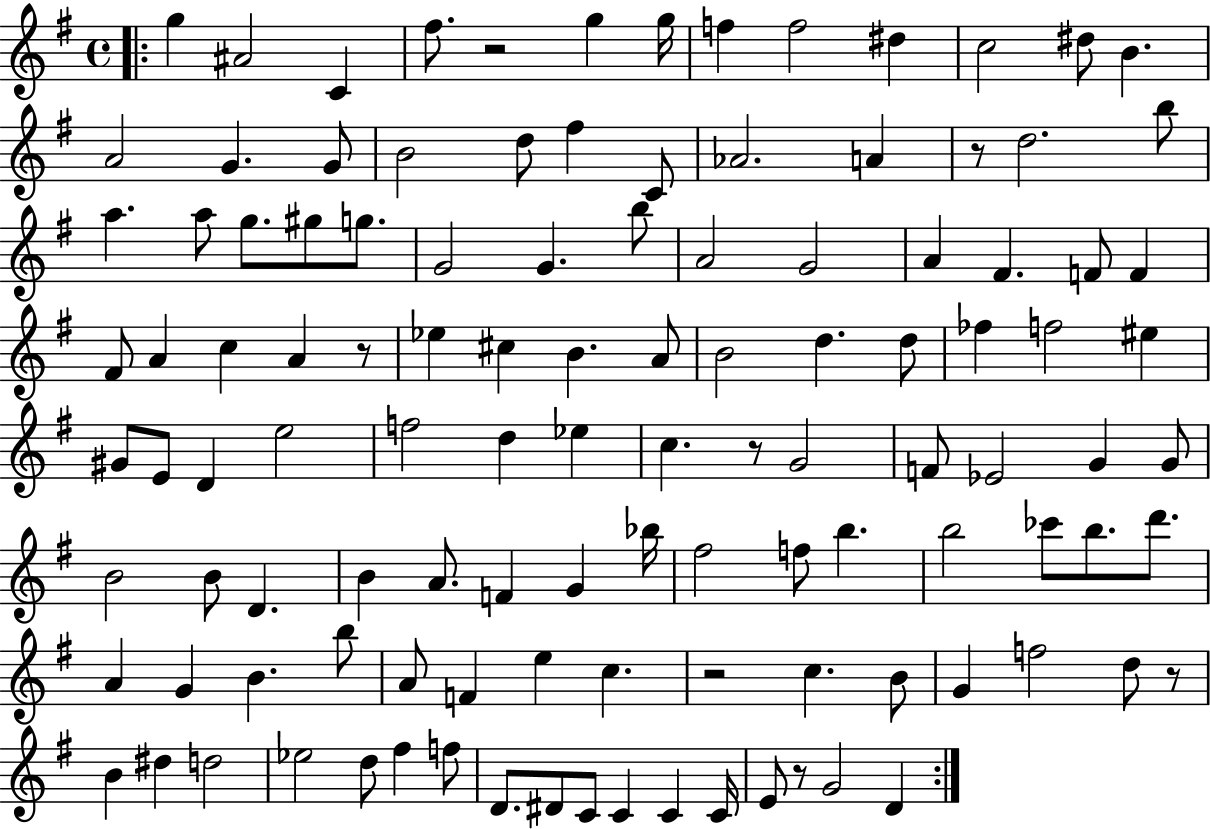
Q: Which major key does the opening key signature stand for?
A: G major